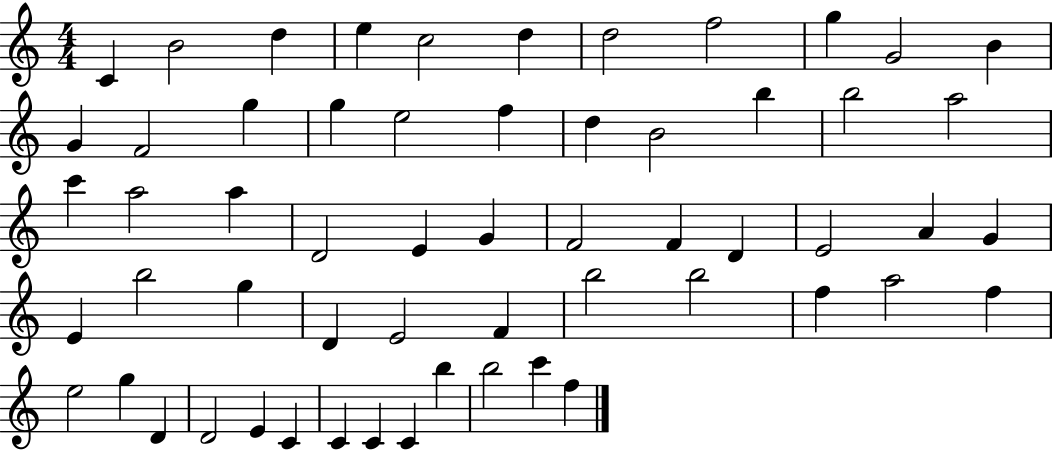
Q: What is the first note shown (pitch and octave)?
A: C4